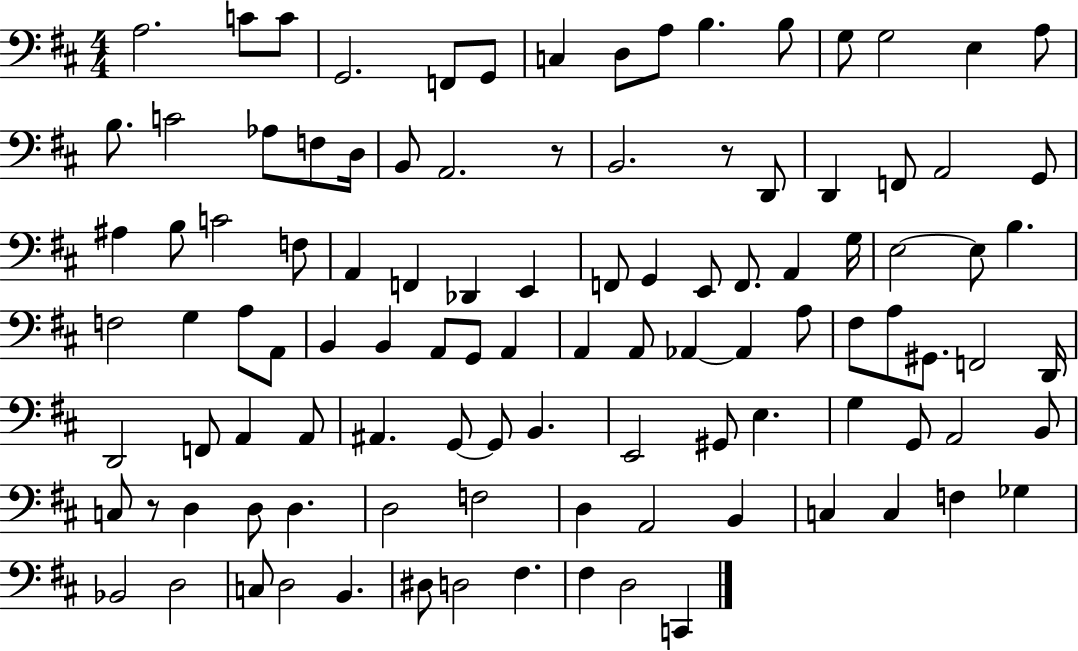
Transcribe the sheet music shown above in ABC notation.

X:1
T:
M:4/4
L:1/8
K:D clef=bass
A,6 =C =C | G,,6 =F,, G,, | =C,2 D, A, B,3 B, | G, G,4 E,2 A, |
B,3/2 =C4 _A, =F, D,/2 | B,, A,,6 z | B,,6 z D,, | D,,2 =F,, A,,4 G,, |
^A,2 B, =C4 =F, | A,,2 =F,,2 _D,,2 E,,2 | =F,, G,,2 E,, =F,,3/2 A,,2 G,/2 | E,4- E, B,3 |
=F,4 G,2 A, A,, | B,,2 B,,2 A,, G,, A,,2 | A,,2 A,, _A,,2- _A,,2 =A, | F, A, ^G,,3/2 =F,,4 D,,/2 |
D,,4 =F,, A,,2 A,, | ^A,,3 G,,- G,, B,,3 | E,,4 ^G,, E,3 | G,2 G,, A,,4 B,, |
=C, z D,2 D, D,3 | D,4 =F,4 | D,2 A,,4 B,,2 | =C,2 =C,2 =F,2 _G,2 |
_B,,4 D,4 | =C, D,4 B,,3 | ^D, =D,4 F,3 | F,2 D,4 =C,,2 |]